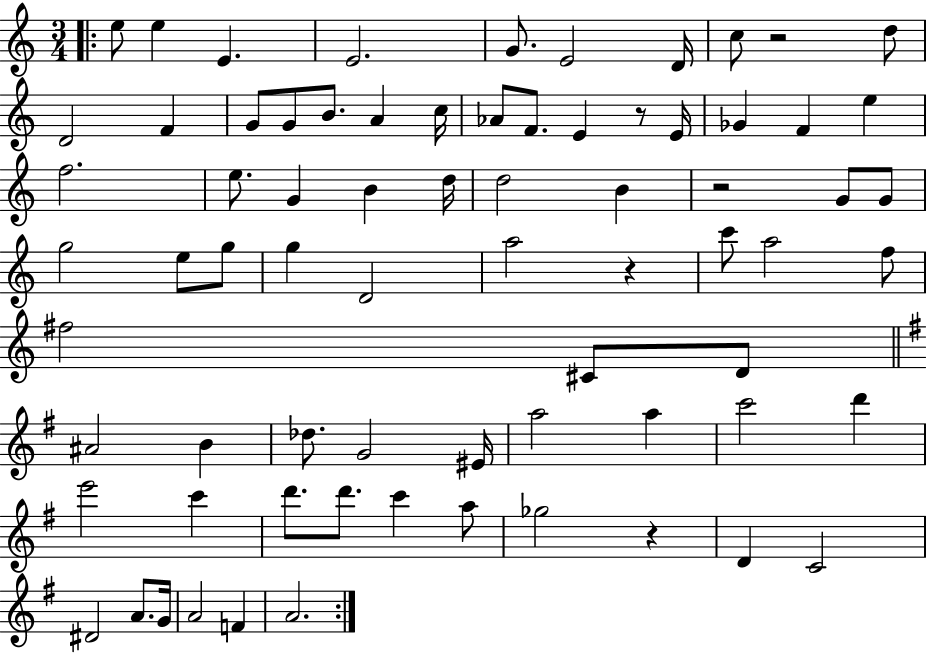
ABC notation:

X:1
T:
M:3/4
L:1/8
K:C
|: e e2 E3 | E6 | G3/2 E4 D/2 | c z4 d |
D4 F2 | G G B3/2 A2 c/2 | _A F3/2 E2 z E/2 | _G2 F2 e2 |
f6 | e3/2 G2 B2 d/2 | d4 B2 | z4 G G |
g4 e g | g2 D4 | a4 z2 | c' a4 f |
^f4 ^C D ||
K:G
^A4 B2 | _d3/2 G4 ^E/2 | a4 a2 | c'4 d'2 |
e'4 c'2 | d'3/2 d'3/2 c'2 a | _g4 z2 | D2 C4 |
^D4 A3/2 G/2 | A4 =F2 | A6 :|